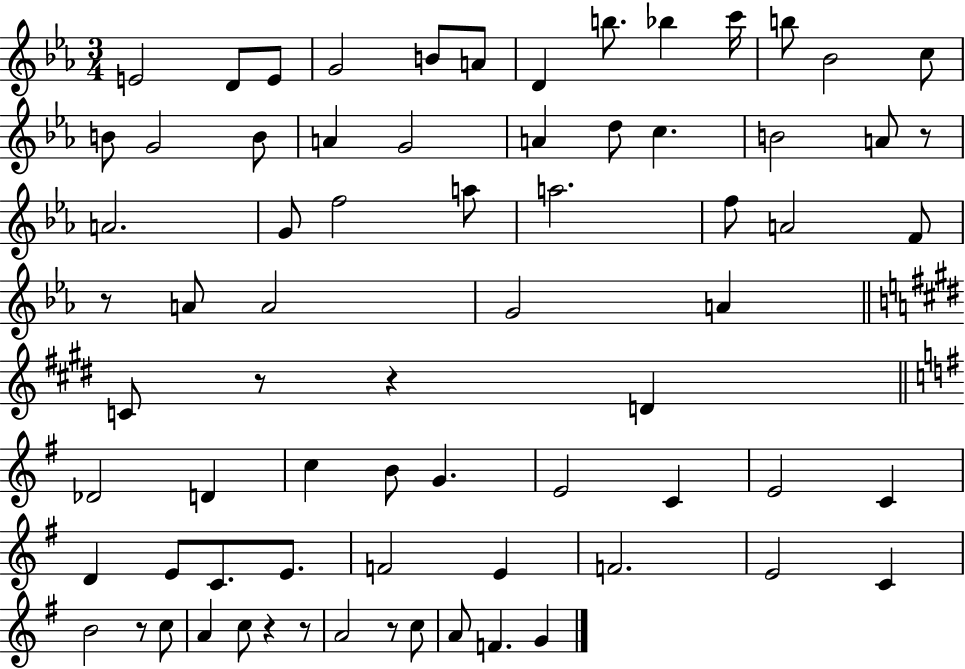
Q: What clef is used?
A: treble